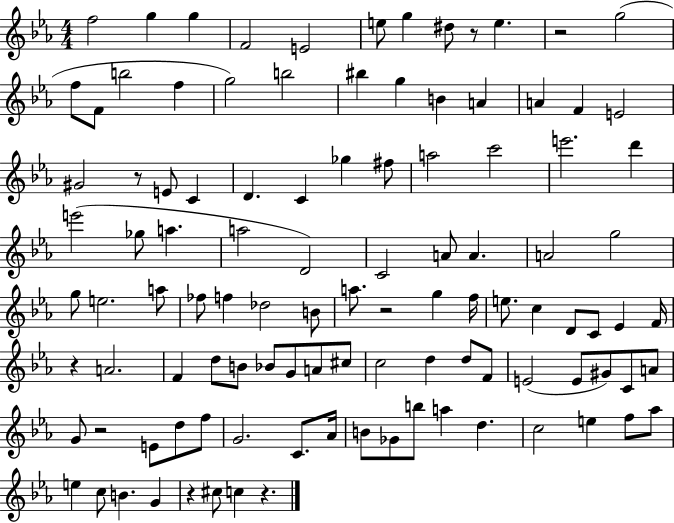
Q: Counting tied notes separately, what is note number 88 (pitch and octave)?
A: A5